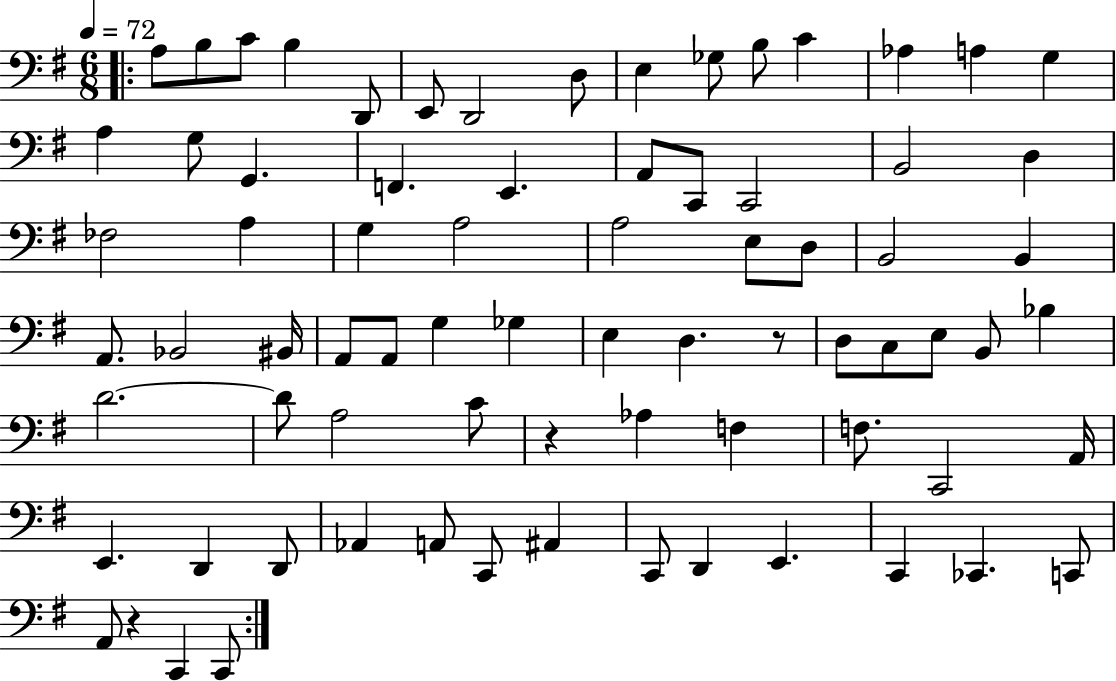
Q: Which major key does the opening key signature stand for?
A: G major